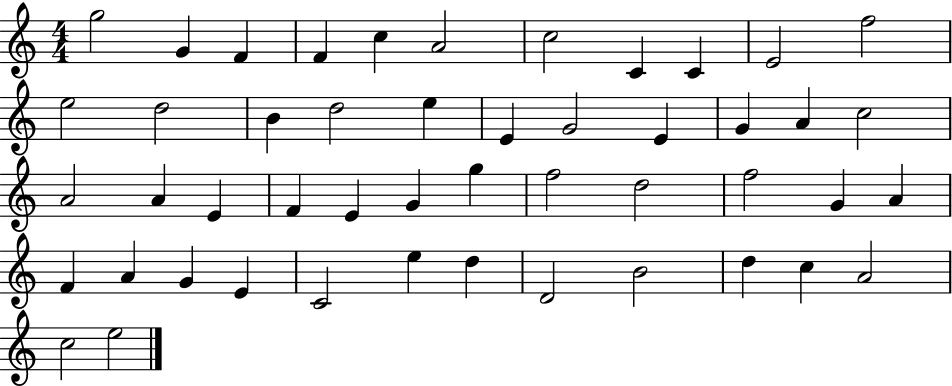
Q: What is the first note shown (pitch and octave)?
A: G5